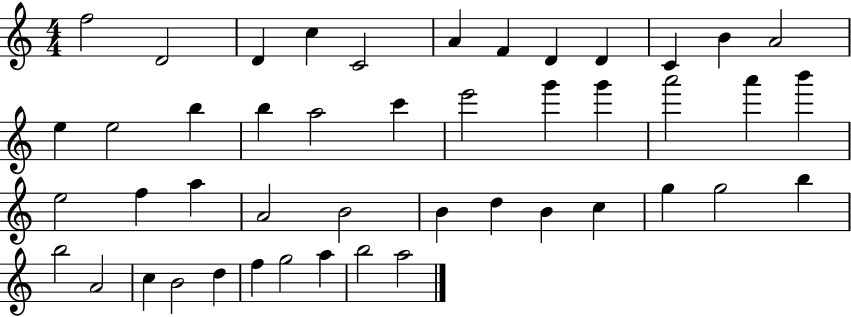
{
  \clef treble
  \numericTimeSignature
  \time 4/4
  \key c \major
  f''2 d'2 | d'4 c''4 c'2 | a'4 f'4 d'4 d'4 | c'4 b'4 a'2 | \break e''4 e''2 b''4 | b''4 a''2 c'''4 | e'''2 g'''4 g'''4 | a'''2 a'''4 b'''4 | \break e''2 f''4 a''4 | a'2 b'2 | b'4 d''4 b'4 c''4 | g''4 g''2 b''4 | \break b''2 a'2 | c''4 b'2 d''4 | f''4 g''2 a''4 | b''2 a''2 | \break \bar "|."
}